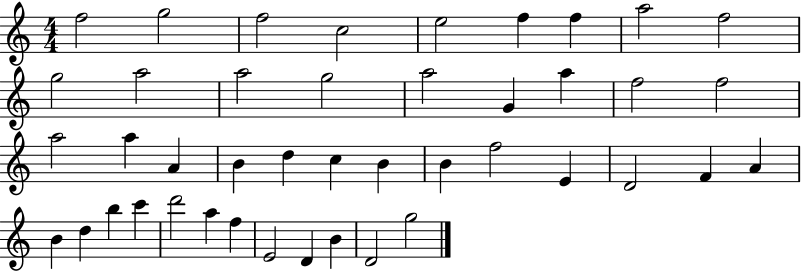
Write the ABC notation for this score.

X:1
T:
M:4/4
L:1/8
K:C
f4 g4 | f4 c4 | e4 f2 f2 | a4 f4 |
g4 a4 | a4 g4 | a4 G2 a2 | f4 f4 |
a4 a2 A2 | B2 d2 c2 B2 | B2 f4 E2 | D4 F2 A2 |
B2 d2 b2 c'2 | d'4 a2 f2 | E4 D2 B2 | D4 g4 |]